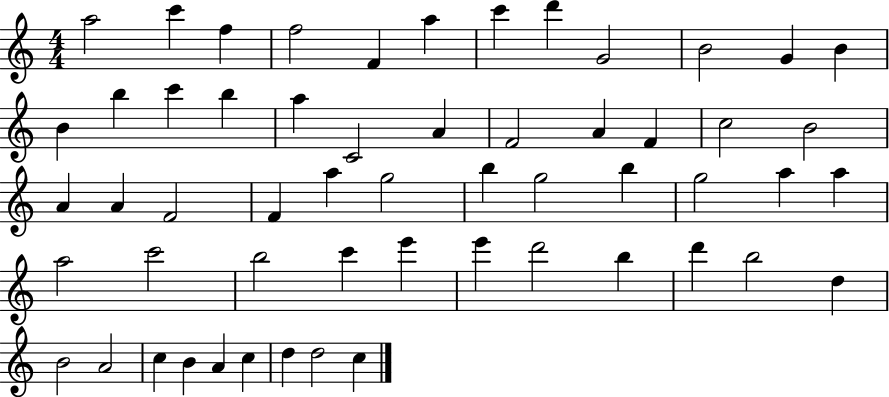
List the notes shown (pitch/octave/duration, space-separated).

A5/h C6/q F5/q F5/h F4/q A5/q C6/q D6/q G4/h B4/h G4/q B4/q B4/q B5/q C6/q B5/q A5/q C4/h A4/q F4/h A4/q F4/q C5/h B4/h A4/q A4/q F4/h F4/q A5/q G5/h B5/q G5/h B5/q G5/h A5/q A5/q A5/h C6/h B5/h C6/q E6/q E6/q D6/h B5/q D6/q B5/h D5/q B4/h A4/h C5/q B4/q A4/q C5/q D5/q D5/h C5/q